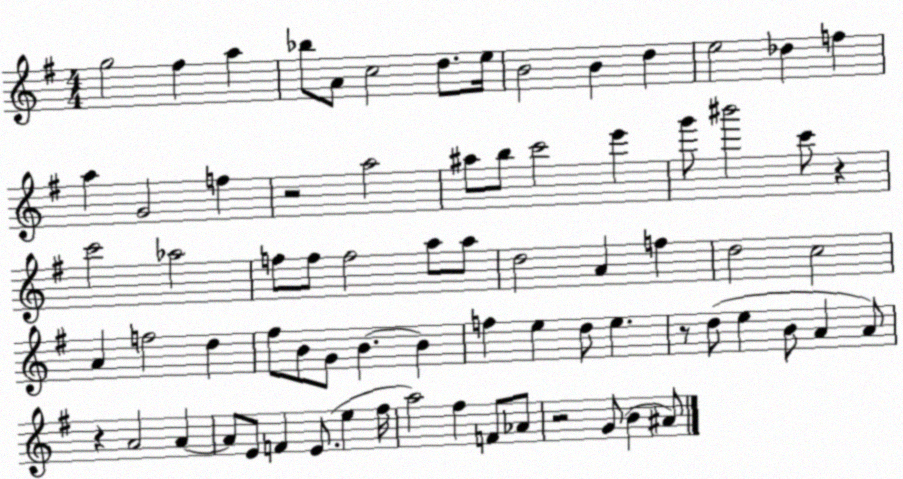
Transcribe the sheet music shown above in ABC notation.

X:1
T:
M:4/4
L:1/8
K:G
g4 f2 a2 | _b A c4 d3/2 e/2 | B4 B2 d2 | e4 _d2 =f2 |
a2 G4 =f2 | z4 a4 | ^a b c'4 e'2 | g' ^b'4 c' z2 |
c'4 _a4 | =f =f =f4 a a | d4 A2 =f2 | d4 c4 |
A2 =f4 d2 | f B G B3- B2 | =f2 e2 d e3 | z (d e2 B A2 A) |
z2 A4 A2- | A E =F2 (E3/2 e2 ^f/2 | a4) f2 =F _A | z4 (G B2 ^A) |]